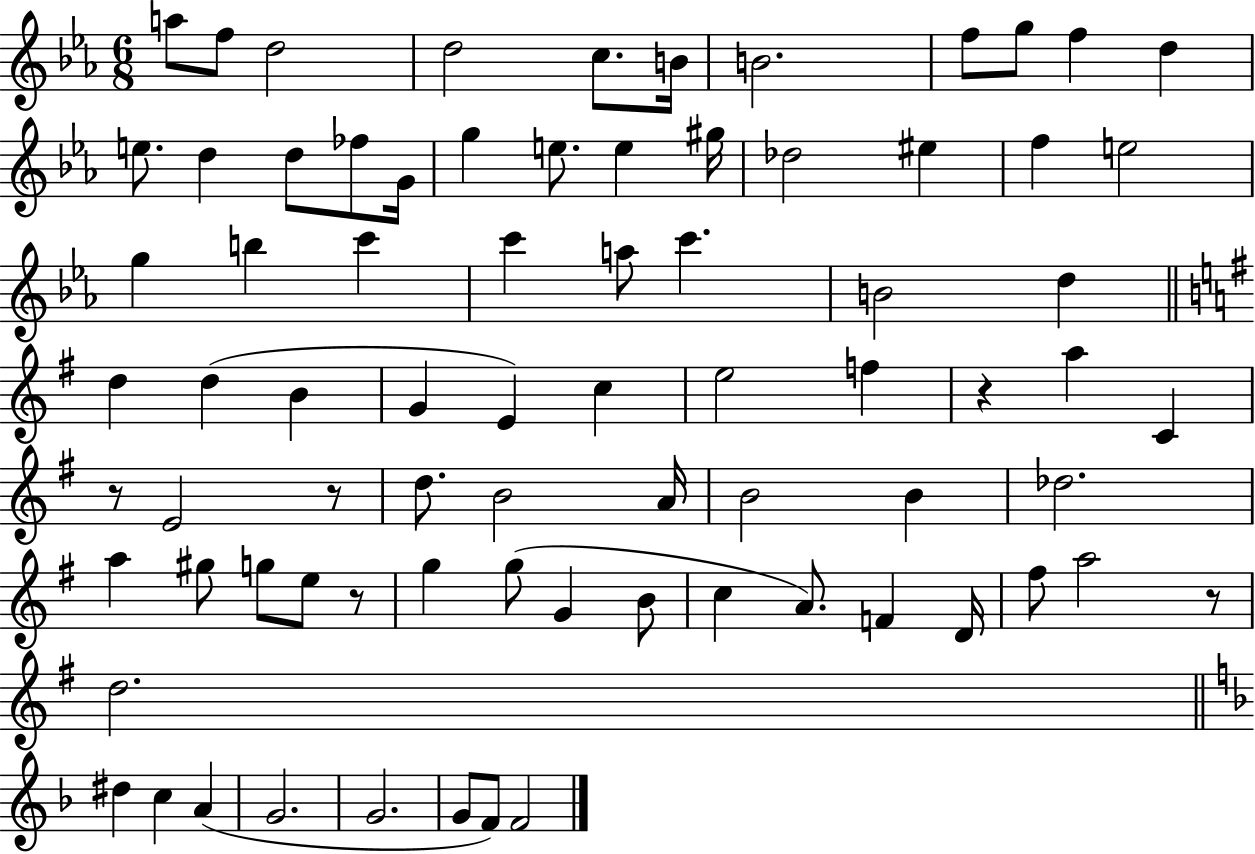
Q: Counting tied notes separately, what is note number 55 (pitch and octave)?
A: G5